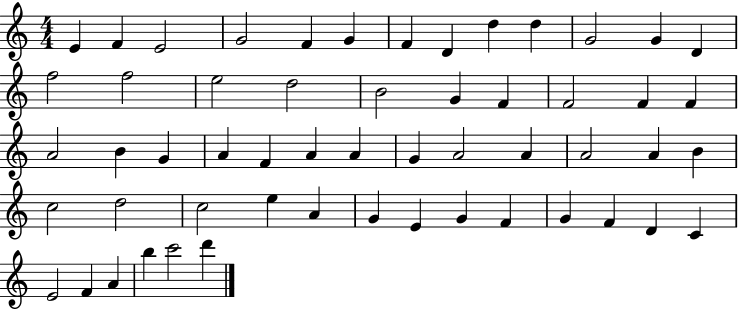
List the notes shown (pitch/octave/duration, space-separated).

E4/q F4/q E4/h G4/h F4/q G4/q F4/q D4/q D5/q D5/q G4/h G4/q D4/q F5/h F5/h E5/h D5/h B4/h G4/q F4/q F4/h F4/q F4/q A4/h B4/q G4/q A4/q F4/q A4/q A4/q G4/q A4/h A4/q A4/h A4/q B4/q C5/h D5/h C5/h E5/q A4/q G4/q E4/q G4/q F4/q G4/q F4/q D4/q C4/q E4/h F4/q A4/q B5/q C6/h D6/q